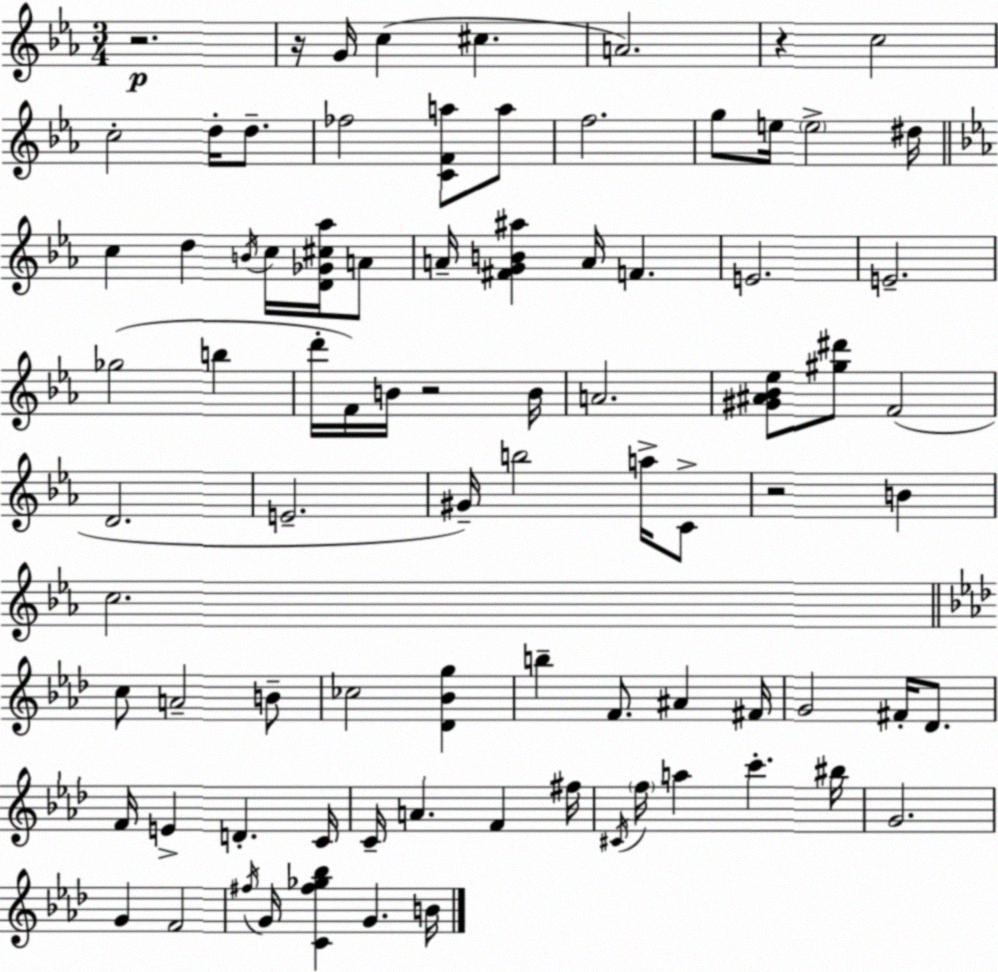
X:1
T:
M:3/4
L:1/8
K:Cm
!p!z6 | z/2 G/2 (c2 ^c3 | =A6) | z2 c4 |
.c4 .d/2 !tenuto!d3/2 | _f4 [C=F=a] =a | f6 | g =e/2 !accent!=e4 ^d/2 ||
K:Cm
c2 d2 {/=B/2} c/2 [D_G^ca]/2 =A | !tenuto!=A/2 [^FG=B^a]2 =A/2 =F3 | =E6 | !tenuto!=E6 |
(_g4 =b2 | .d'/2 F/2) =B/2 z4 =B/2 | =A6 | [^G^ABe] [^g^d'] (F4 |
D6 | !tenuto!=E6 | !tenuto!^G/2) =b4 !accent!=a/2 !accent!C | z4 =B2 |
c6 ||
K:Ab
c !tenuto!=A4 !tenuto!=B | _c4 [DBg]2 | !tenuto!=b2 F3/2 ^A2 ^F/2 | G4 .^F/2 D3/2 |
F/2 !accent!=E2 .=D3 C/2 | !tenuto!C/2 =A3 F2 ^f/2 | {/^C/2} f/2 =a2 .=c'3 ^b/2 | G6 |
G2 F4 | {/^f/2} G/2 [C^f_gb]2 =G3 =B/2 |]